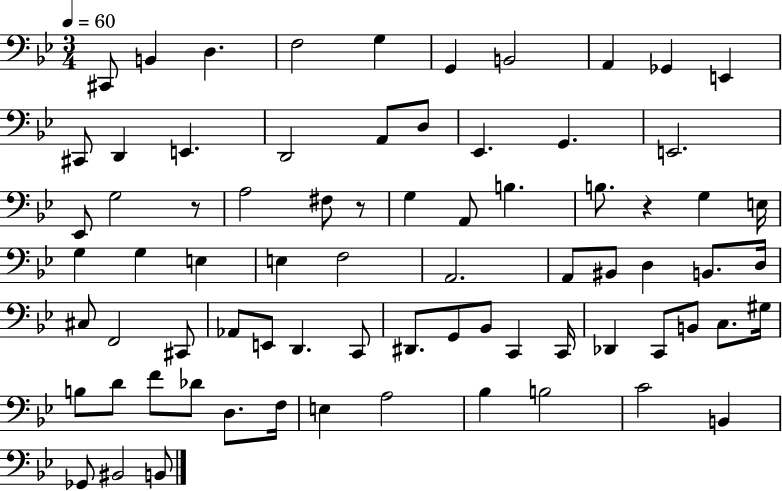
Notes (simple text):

C#2/e B2/q D3/q. F3/h G3/q G2/q B2/h A2/q Gb2/q E2/q C#2/e D2/q E2/q. D2/h A2/e D3/e Eb2/q. G2/q. E2/h. Eb2/e G3/h R/e A3/h F#3/e R/e G3/q A2/e B3/q. B3/e. R/q G3/q E3/s G3/q G3/q E3/q E3/q F3/h A2/h. A2/e B#2/e D3/q B2/e. D3/s C#3/e F2/h C#2/e Ab2/e E2/e D2/q. C2/e D#2/e. G2/e Bb2/e C2/q C2/s Db2/q C2/e B2/e C3/e. G#3/s B3/e D4/e F4/e Db4/e D3/e. F3/s E3/q A3/h Bb3/q B3/h C4/h B2/q Gb2/e B#2/h B2/e